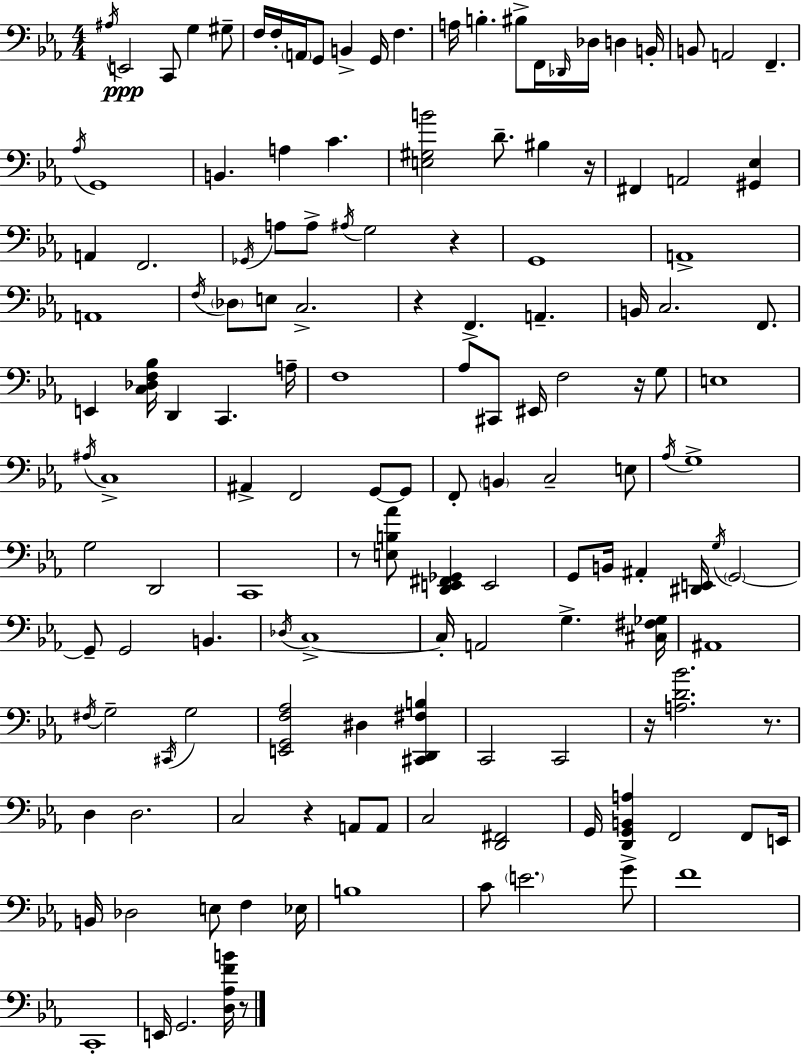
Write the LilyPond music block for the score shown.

{
  \clef bass
  \numericTimeSignature
  \time 4/4
  \key c \minor
  \acciaccatura { ais16 }\ppp e,2 c,8 g4 gis8-- | f16 f16-. \parenthesize a,16 g,8 b,4-> g,16 f4. | a16 b4.-. bis8-> f,16 \grace { des,16 } des16 d4 b,16-. | b,8 a,2 f,4.-- | \break \acciaccatura { aes16 } g,1 | b,4. a4 c'4. | <e gis b'>2 d'8.-- bis4 r16 | fis,4 a,2 <gis, ees>4 | \break a,4 f,2. | \acciaccatura { ges,16 } a8 a8-> \acciaccatura { ais16 } g2 r4 | g,1 | a,1-> | \break a,1 | \acciaccatura { f16 } \parenthesize des8 e8 c2.-> | r4 f,4.-> a,4.-- | b,16 c2. f,8. | \break e,4 <c des f bes>16 d,4 c,4. a16-- | f1 | aes8 cis,8 eis,16 f2 r16 g8 | e1 | \break \acciaccatura { ais16 } c1-> | ais,4-> f,2 g,8~ g,8 | f,8-. \parenthesize b,4 c2-- e8 | \acciaccatura { aes16 } g1-> | \break g2 d,2 | c,1 | r8 <e b aes'>8 <d, e, fis, ges,>4 e,2 | g,8 b,16 ais,4-. <dis, e,>16 \acciaccatura { g16 } \parenthesize g,2~ | \break g,8-- g,2 b,4. | \acciaccatura { des16 } c1->~ | c16-. a,2 g4.-> <cis fis ges>16 | ais,1 | \break \acciaccatura { fis16 } g2-- \acciaccatura { cis,16 } g2 | <e, g, f aes>2 dis4 <cis, d, fis b>4 | c,2 c,2 | r16 <a d' bes'>2. r8. | \break d4 d2. | c2 r4 a,8 a,8 | c2 <d, fis,>2 | g,16 <d, g, b, a>4 f,2 f,8 e,16 | \break b,16 des2 e8 f4 ees16 | b1 | c'8 \parenthesize e'2. g'8-> | f'1 | \break c,1-. | e,16 g,2. <d aes f' b'>16 r8 | \bar "|."
}